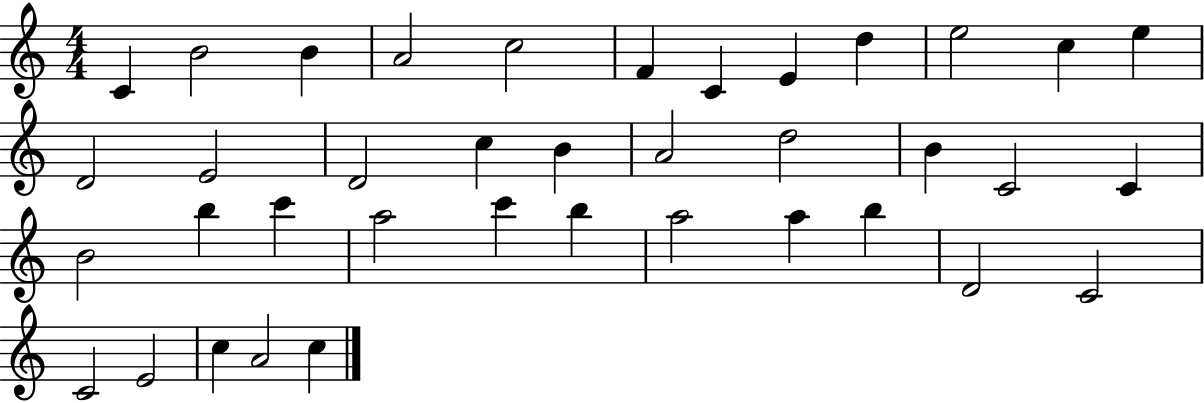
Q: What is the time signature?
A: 4/4